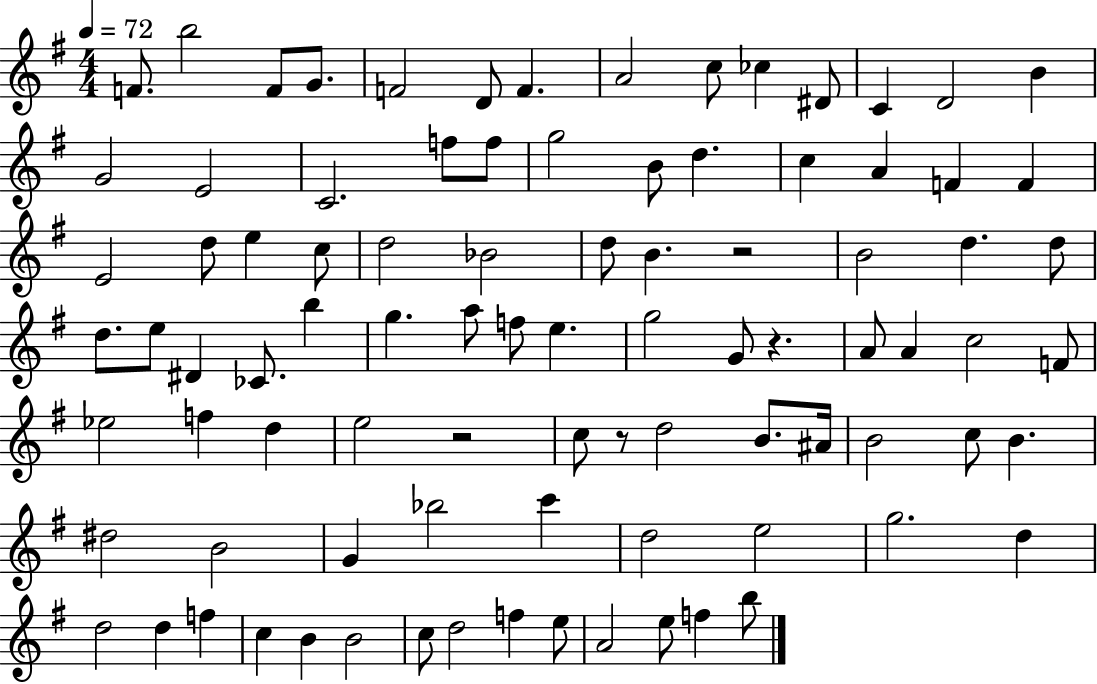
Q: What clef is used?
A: treble